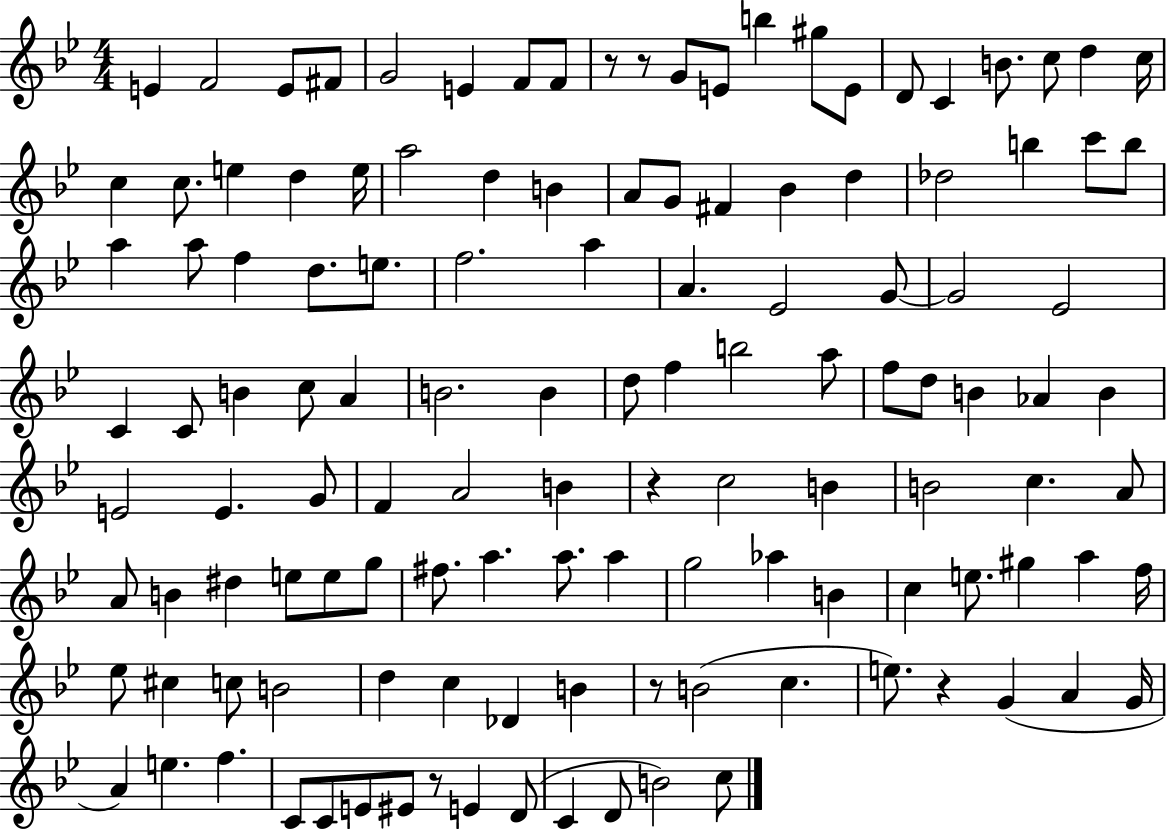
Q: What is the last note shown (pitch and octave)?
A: C5